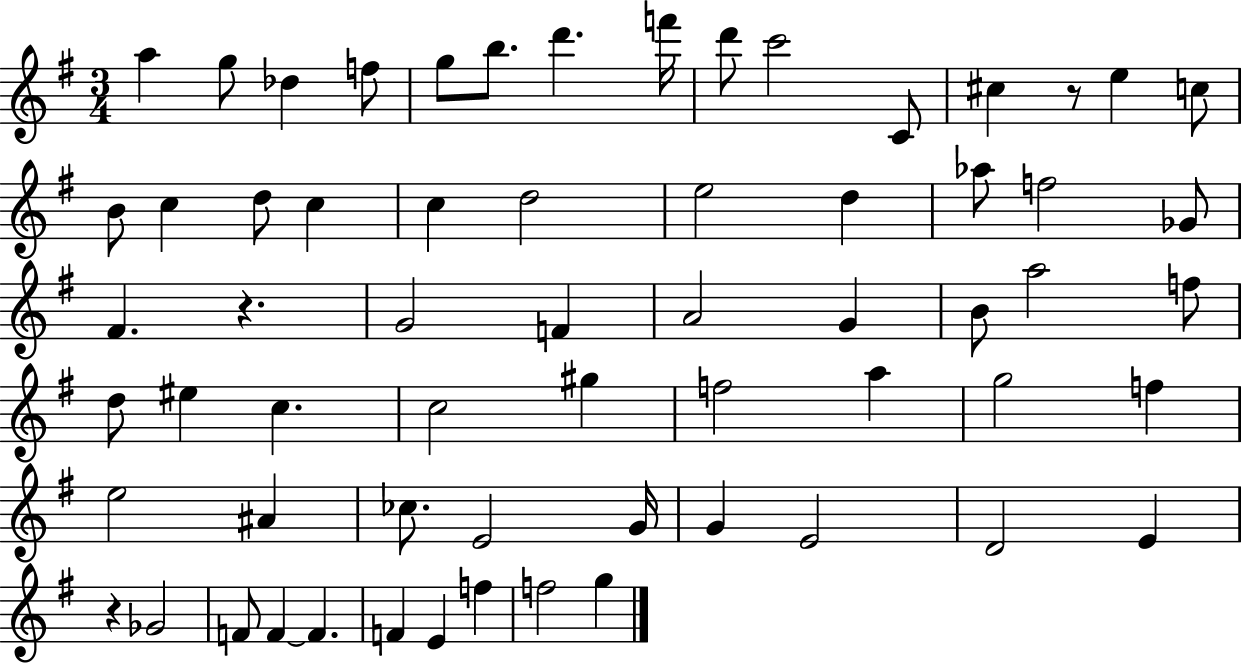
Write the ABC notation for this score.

X:1
T:
M:3/4
L:1/8
K:G
a2 g _d2 =f | g b3/2 d'3 =f'/2 | d' c'4 C | ^c2 z e2 =c |
B c2 d c2 | c2 d4 | e4 d2 | _a =f4 _G |
F3 z3 | G4 =F2 | A4 G2 | B a4 =f |
d ^e2 c3 | c4 ^g2 | =f4 a2 | g4 =f2 |
e4 ^A2 | _c3/2 E4 G/2 | G2 E4 | D4 E2 |
z2 _G4 | =F =F2- =F3 | =F2 E2 =f2 | =f4 g2 |]